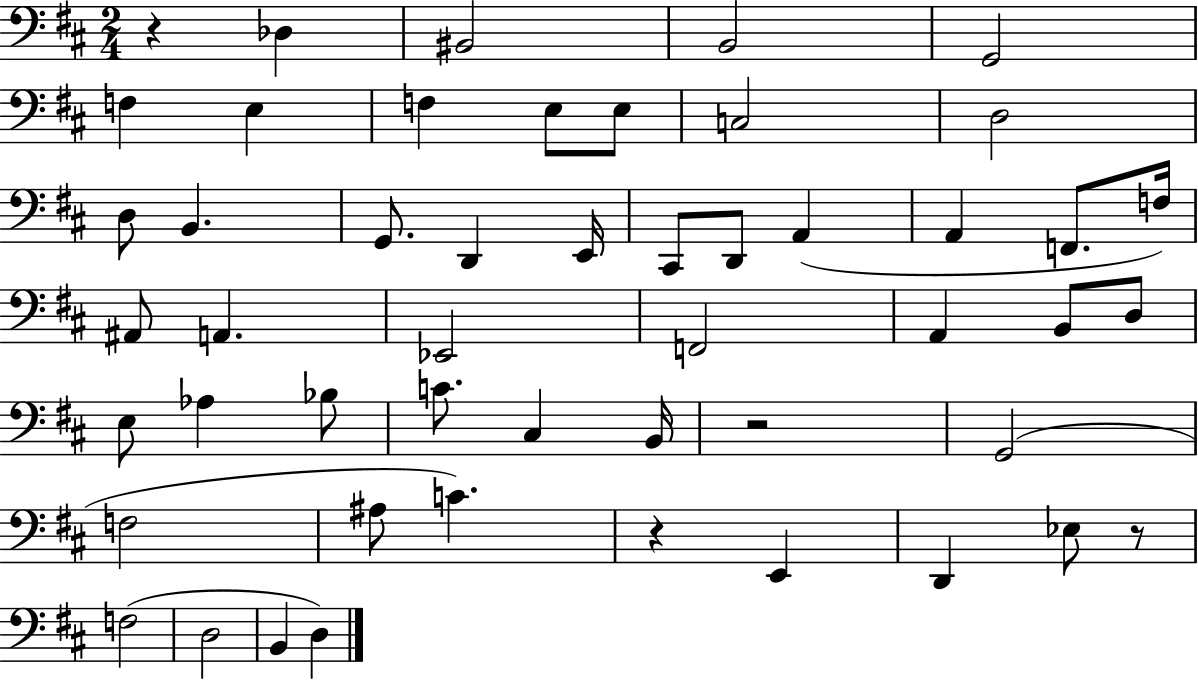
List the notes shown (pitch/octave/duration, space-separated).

R/q Db3/q B#2/h B2/h G2/h F3/q E3/q F3/q E3/e E3/e C3/h D3/h D3/e B2/q. G2/e. D2/q E2/s C#2/e D2/e A2/q A2/q F2/e. F3/s A#2/e A2/q. Eb2/h F2/h A2/q B2/e D3/e E3/e Ab3/q Bb3/e C4/e. C#3/q B2/s R/h G2/h F3/h A#3/e C4/q. R/q E2/q D2/q Eb3/e R/e F3/h D3/h B2/q D3/q